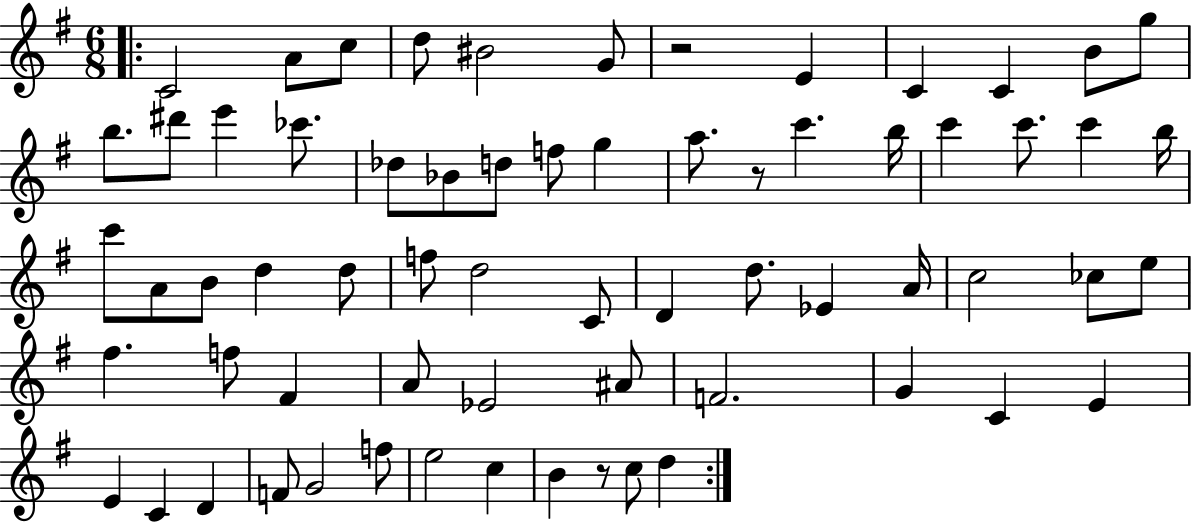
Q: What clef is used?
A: treble